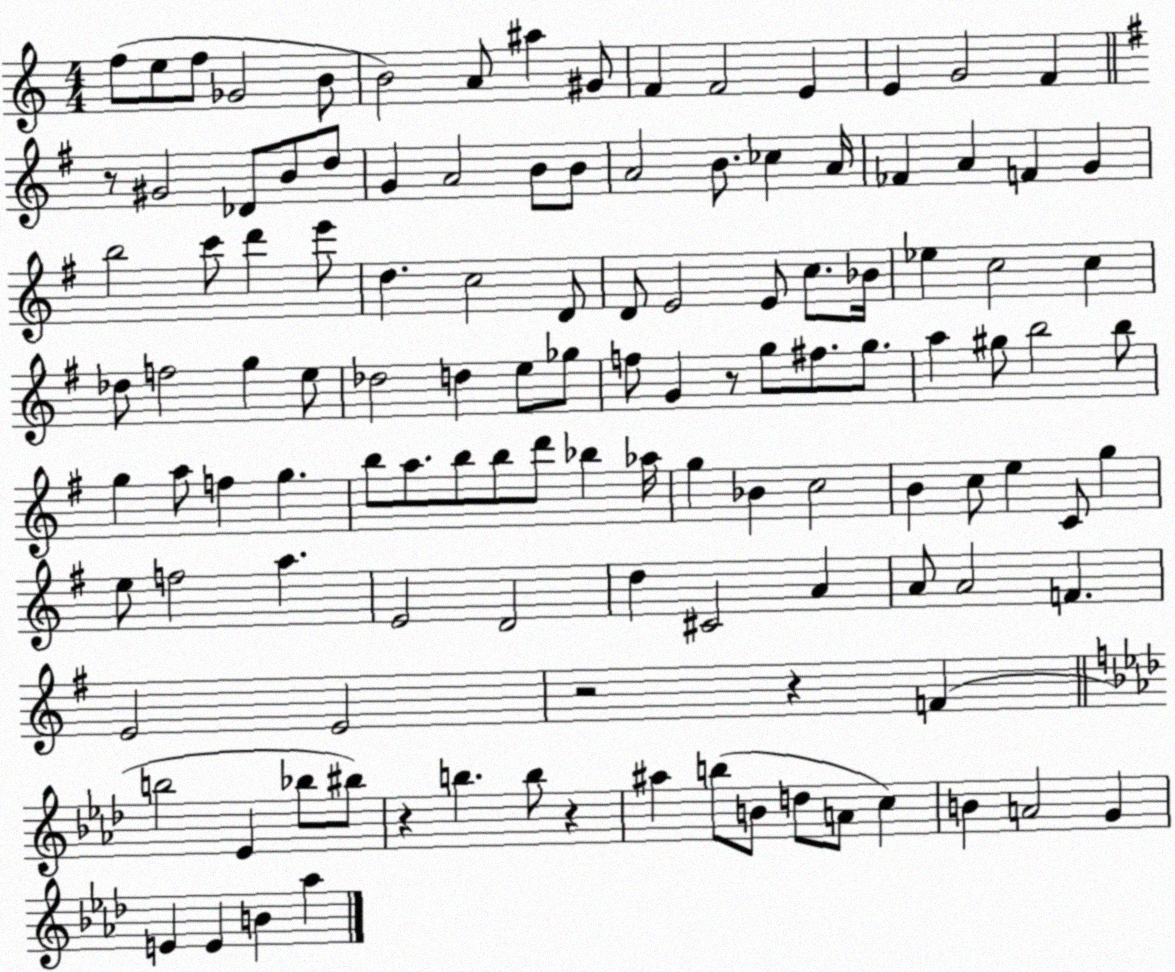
X:1
T:
M:4/4
L:1/8
K:C
(f e f _G4 B | B4) A ^a2 ^G | F2 F4 E2 | E2 G4 F2 ||
K:G
z ^G4 _D B =d | G2 A4 B B | A4 B3/2 _c2 A/2 | _F2 A2 =F2 G2 |
b4 c' d'2 e' | d3 c4 D | D E4 E c3/2 _B/2 | _e2 c4 c2 |
_d =f4 g2 e | _d4 =d2 e _g | =f G2 z g ^f3/2 g3/2 | a2 ^g b4 b |
g2 a =f2 g3 | b a3/2 b b d' _b2 _a/2 | g2 _B2 c4 | B2 c e2 C g2 |
e =f4 a3 | E4 D4 | d2 ^C4 A2 | A A4 =F3 |
E4 E4 | z4 z2 (=F2 ||
K:Ab
=b4 E2 _b ^b) | z2 =b3 =b z2 | ^a2 (=b =B =d =A c2) | =B2 =A4 G2 |
=E2 =E2 =B2 a2 |]